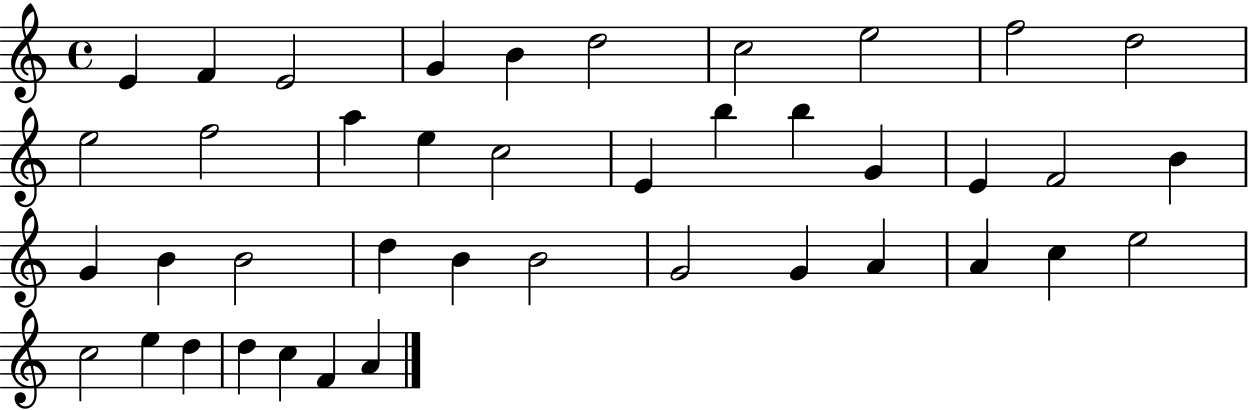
{
  \clef treble
  \time 4/4
  \defaultTimeSignature
  \key c \major
  e'4 f'4 e'2 | g'4 b'4 d''2 | c''2 e''2 | f''2 d''2 | \break e''2 f''2 | a''4 e''4 c''2 | e'4 b''4 b''4 g'4 | e'4 f'2 b'4 | \break g'4 b'4 b'2 | d''4 b'4 b'2 | g'2 g'4 a'4 | a'4 c''4 e''2 | \break c''2 e''4 d''4 | d''4 c''4 f'4 a'4 | \bar "|."
}